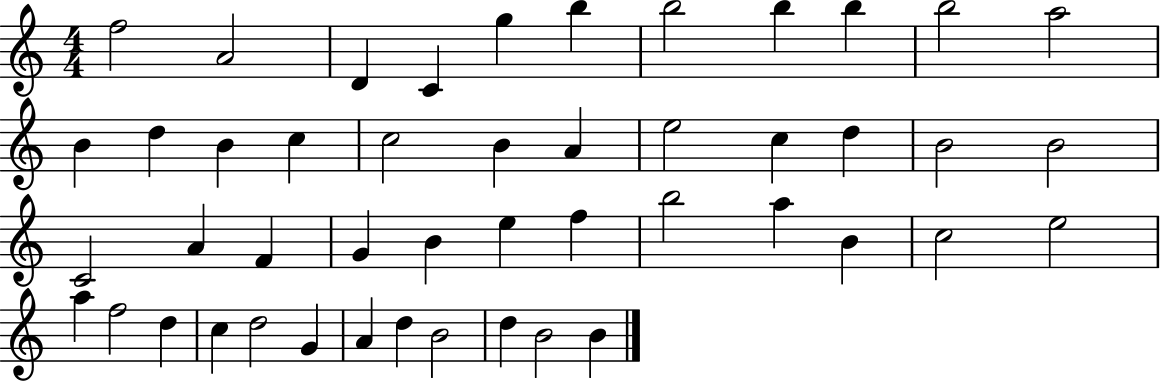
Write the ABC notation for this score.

X:1
T:
M:4/4
L:1/8
K:C
f4 A4 | D2 C2 g2 b2 | b4 b2 b2 | b4 a4 |
B2 d2 B2 c2 | c4 B2 A2 | e4 c2 d2 | B4 B4 |
C4 A2 F2 | G2 B2 e2 f2 | b4 a2 B2 | c4 e4 |
a2 f4 d2 | c2 d4 G2 | A2 d2 B4 | d2 B4 B2 |]